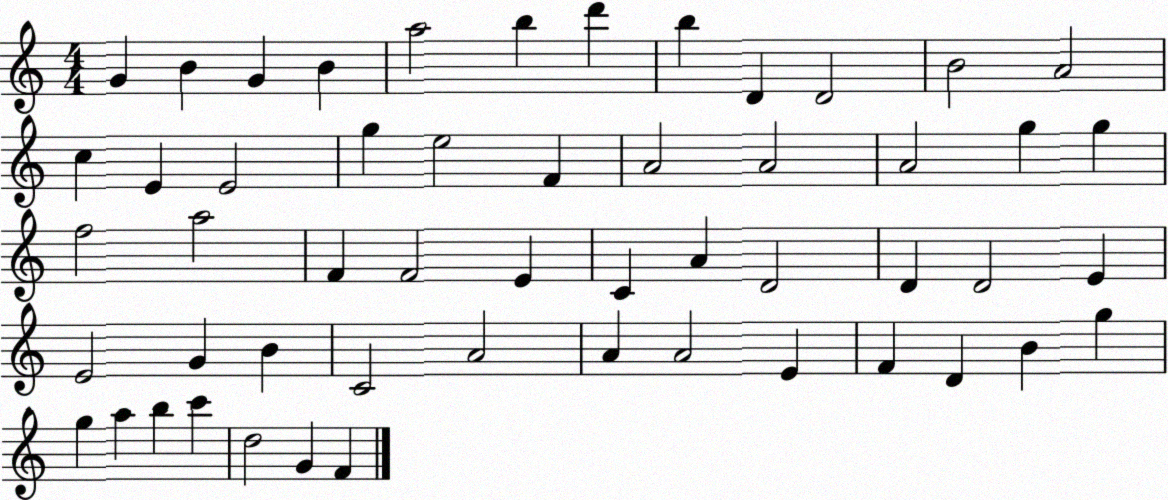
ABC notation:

X:1
T:
M:4/4
L:1/8
K:C
G2 B2 G2 B2 | a4 b2 d'2 | b2 D2 D4 | B4 A4 |
c2 E2 E4 | g2 e4 F2 | A4 A4 | A4 g2 g2 |
f4 a4 | F2 F4 E2 | C2 A2 D4 | D2 D4 E2 |
E4 G2 B2 | C4 A4 | A2 A4 E2 | F2 D2 B2 g2 |
g2 a2 b2 c'2 | d4 G2 F2 |]